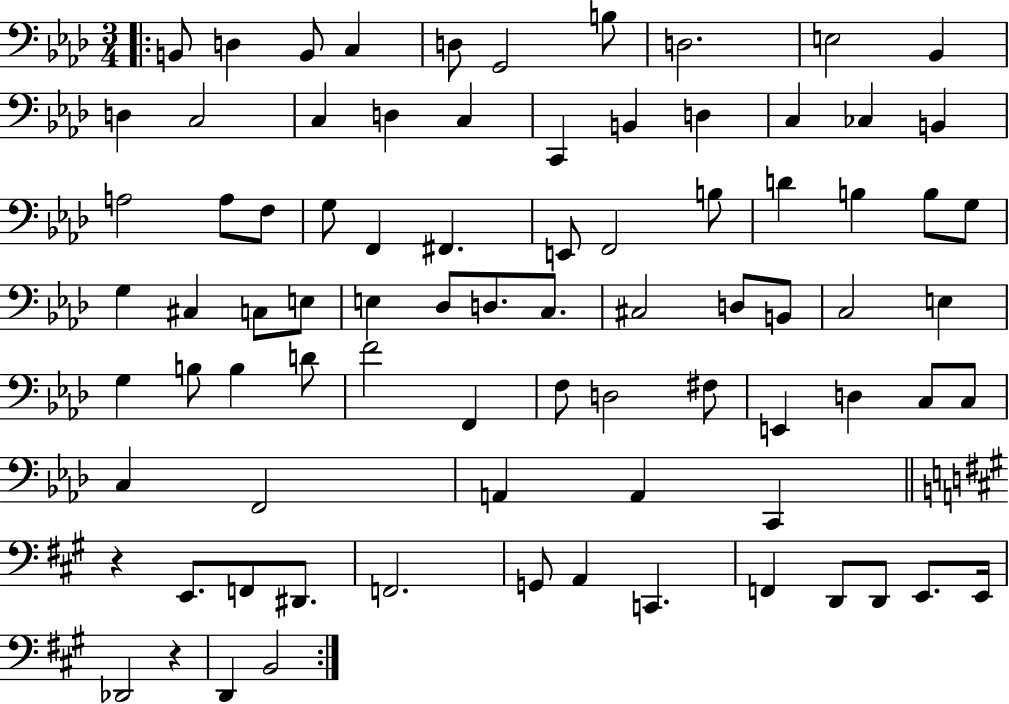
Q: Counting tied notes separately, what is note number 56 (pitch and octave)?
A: F#3